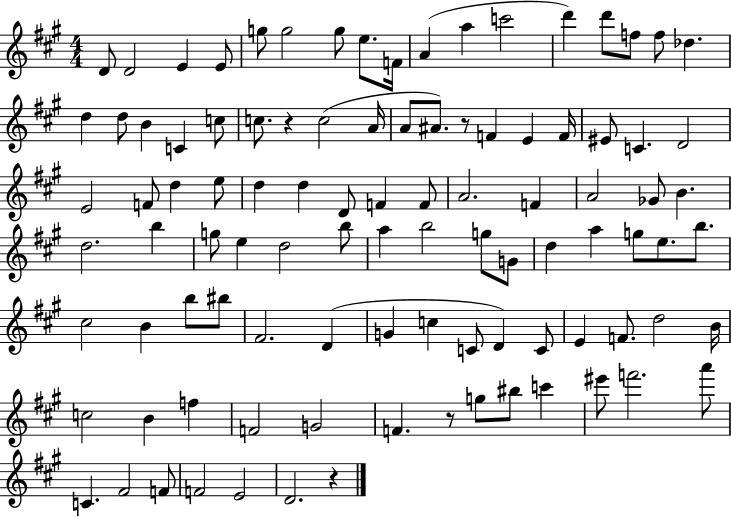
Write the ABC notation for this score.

X:1
T:
M:4/4
L:1/8
K:A
D D4 E2 E | =g =g4 =g e3/2 =F/2 | (A2 a2 =c'4 | d'2) d' =f =f _d3 |
d2 d B2 =C2 =c | =c3/2 z2 (=c4 A/2 | A ^A3/2) z =F2 E2 =F/2 | ^E =C3 D4 |
E4 =F d2 e | d2 d2 D =F2 =F | A6 =F2 | A4 _G B3 |
d6 b2 | =g e2 d4 b | a2 b4 =g =G | d2 a2 =g e3/2 b3/2 |
c4 B2 b ^b | F6 (D2 | =G2 =c2 =C D2) =C | E2 =F3/2 d4 B/2 |
=c4 B2 =f2 | =F4 =G4 | =F3 z =g ^b =c'2 | ^e' =f'6 a' |
=C3 F4 =F | =F4 E4 | D6 z2 |]